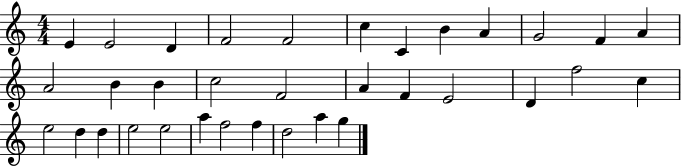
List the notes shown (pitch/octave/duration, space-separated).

E4/q E4/h D4/q F4/h F4/h C5/q C4/q B4/q A4/q G4/h F4/q A4/q A4/h B4/q B4/q C5/h F4/h A4/q F4/q E4/h D4/q F5/h C5/q E5/h D5/q D5/q E5/h E5/h A5/q F5/h F5/q D5/h A5/q G5/q